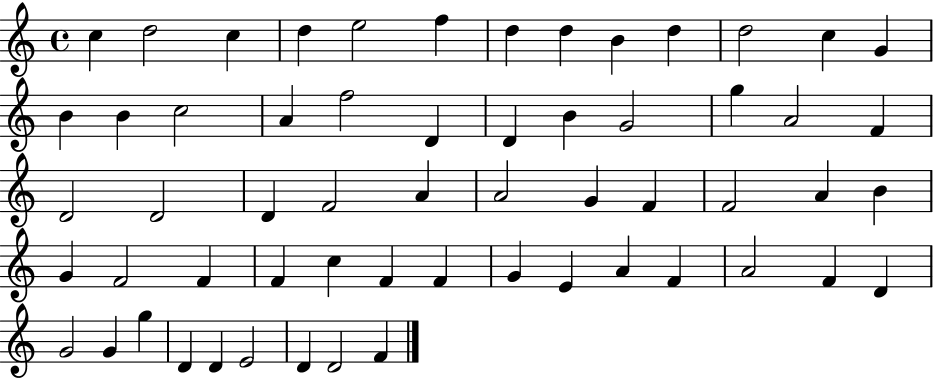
C5/q D5/h C5/q D5/q E5/h F5/q D5/q D5/q B4/q D5/q D5/h C5/q G4/q B4/q B4/q C5/h A4/q F5/h D4/q D4/q B4/q G4/h G5/q A4/h F4/q D4/h D4/h D4/q F4/h A4/q A4/h G4/q F4/q F4/h A4/q B4/q G4/q F4/h F4/q F4/q C5/q F4/q F4/q G4/q E4/q A4/q F4/q A4/h F4/q D4/q G4/h G4/q G5/q D4/q D4/q E4/h D4/q D4/h F4/q